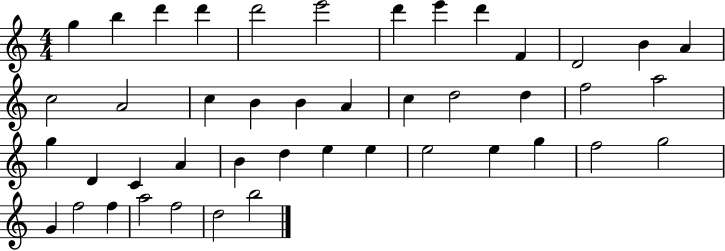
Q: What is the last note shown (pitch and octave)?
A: B5